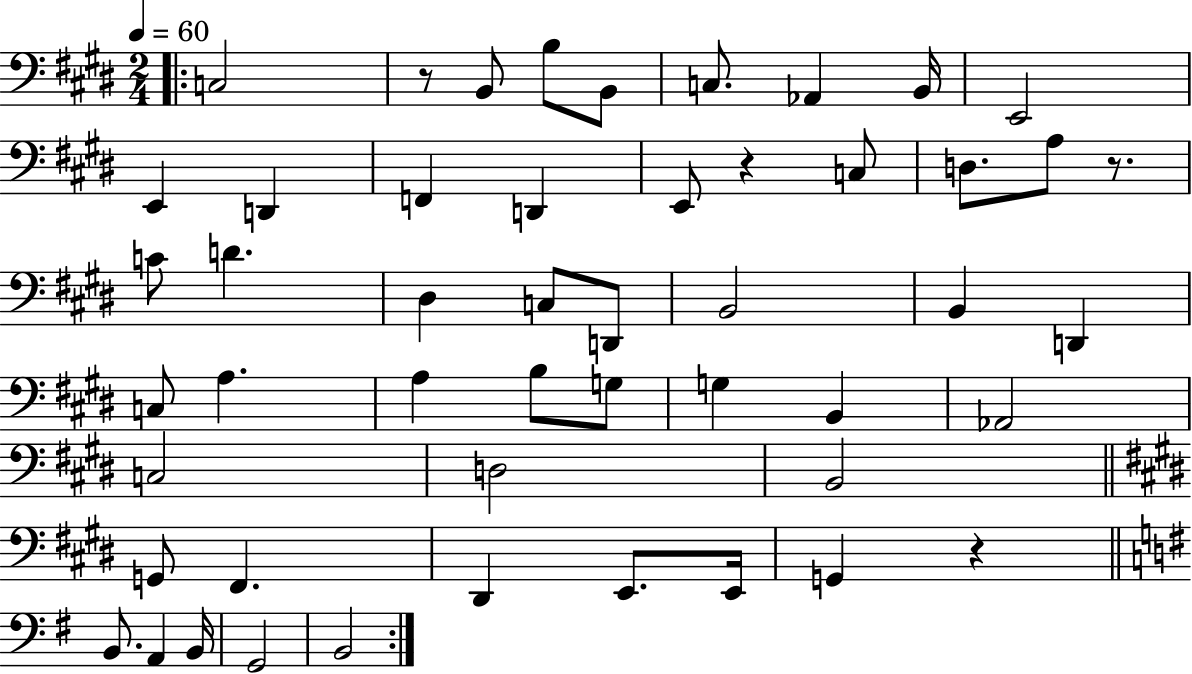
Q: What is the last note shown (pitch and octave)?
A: B2